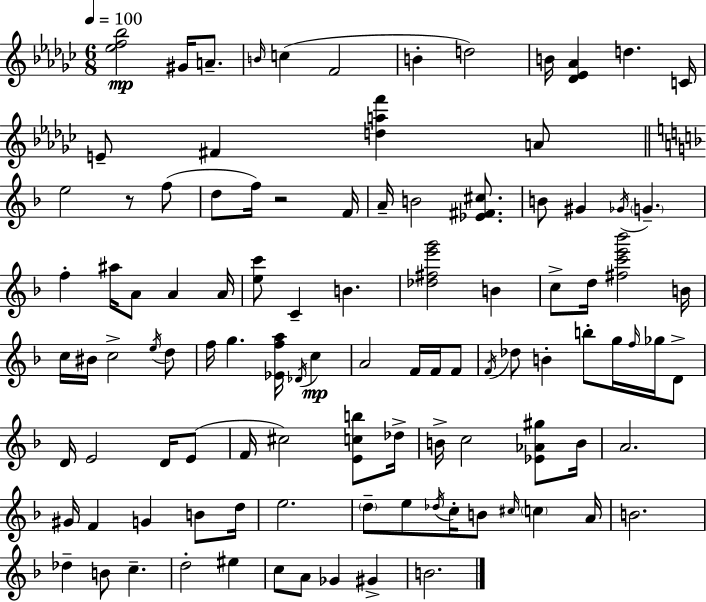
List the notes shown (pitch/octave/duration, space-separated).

[Eb5,F5,Bb5]/h G#4/s A4/e. {B4/s} C5/q F4/h B4/q D5/h B4/s [Db4,Eb4,Ab4]/q D5/q. C4/s E4/e F#4/q [D5,A5,F6]/q A4/e E5/h R/e F5/e D5/e F5/s R/h F4/s A4/s B4/h [Eb4,F#4,C#5]/e. B4/e G#4/q {Gb4/s} G4/q. F5/q A#5/s A4/e A4/q A4/s [E5,C6]/e C4/q B4/q. [Db5,F#5,E6,G6]/h B4/q C5/e D5/s [F#5,C6,E6,Bb6]/h B4/s C5/s B#4/s C5/h {E5/s} D5/e F5/s G5/q. [Eb4,F5,A5]/s {Db4/s} C5/q A4/h F4/s F4/s F4/e {F4/s} Db5/e B4/q B5/e G5/s {F5/s} Gb5/s D4/e D4/s E4/h D4/s E4/e F4/s C#5/h [E4,C5,B5]/e Db5/s B4/s C5/h [Eb4,Ab4,G#5]/e B4/s A4/h. G#4/s F4/q G4/q B4/e D5/s E5/h. D5/e E5/e {Db5/s} C5/s B4/e {C#5/s} C5/q A4/s B4/h. Db5/q B4/e C5/q. D5/h E#5/q C5/e A4/e Gb4/q G#4/q B4/h.